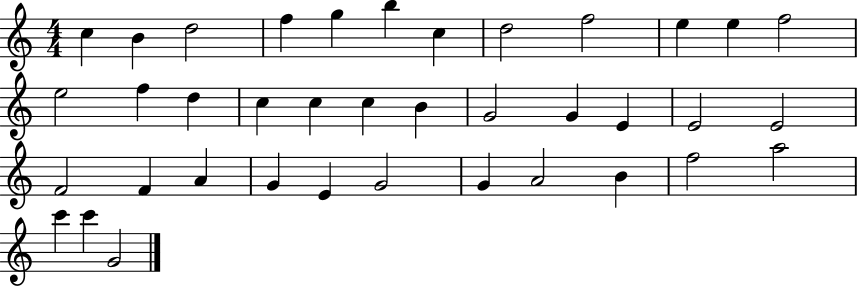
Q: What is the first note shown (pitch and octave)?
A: C5